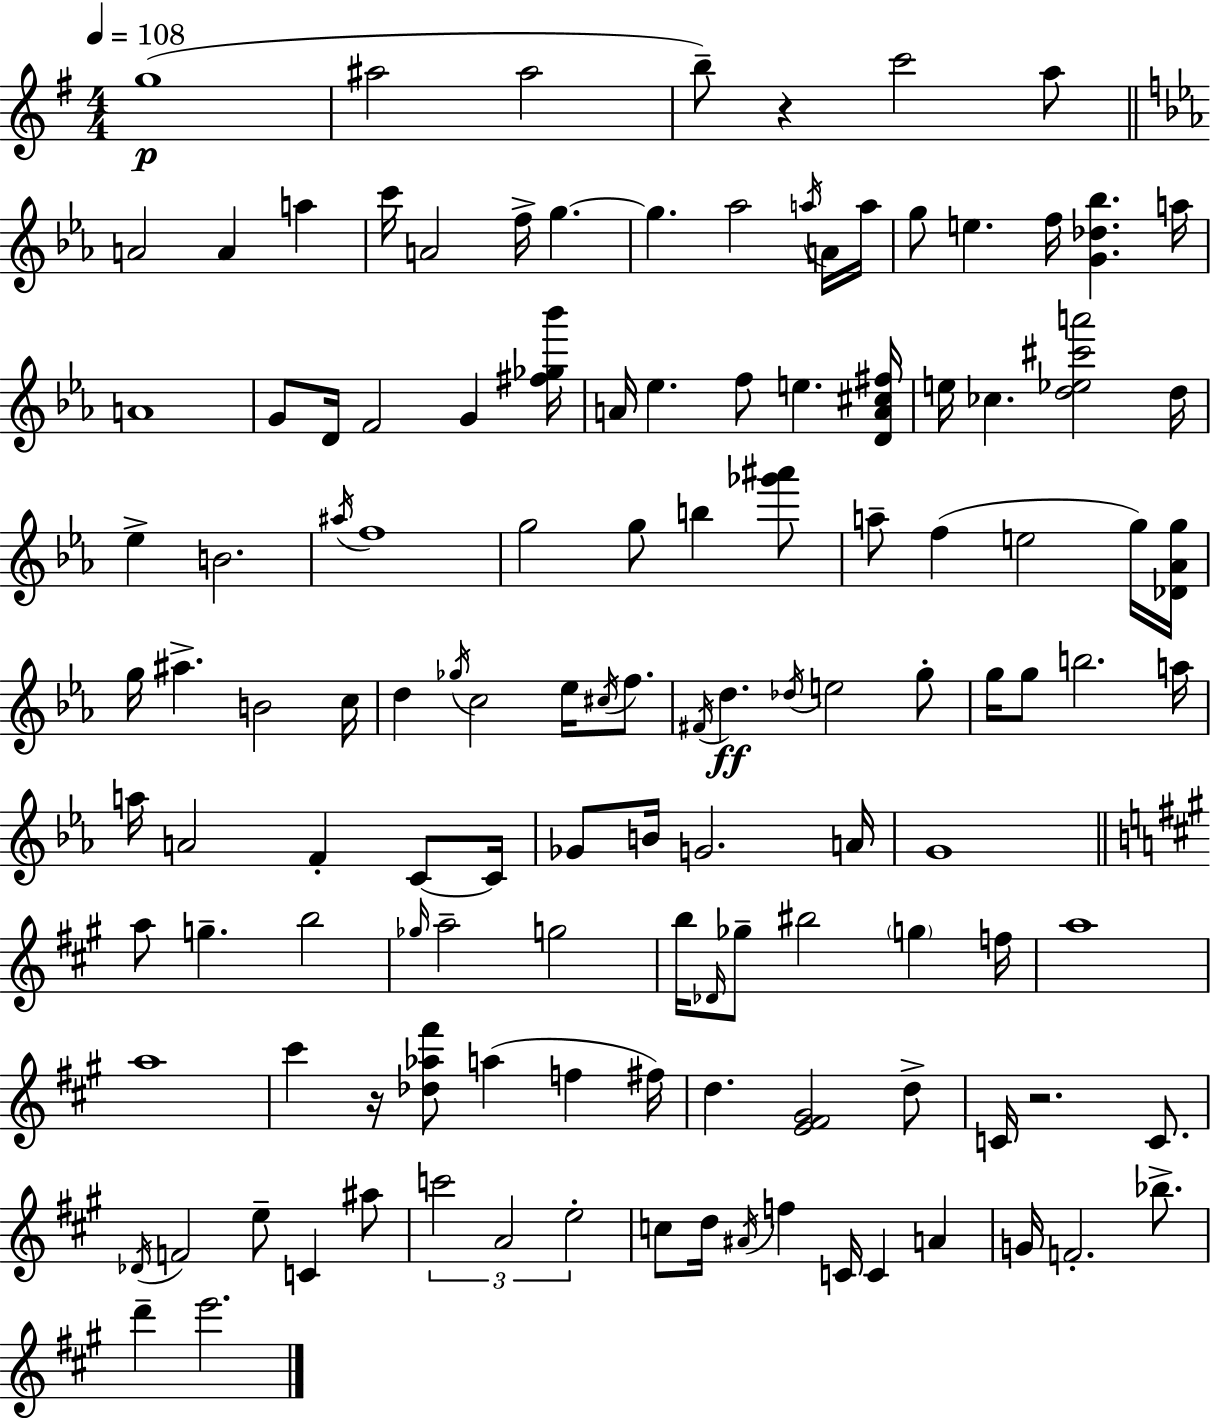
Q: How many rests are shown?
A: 3